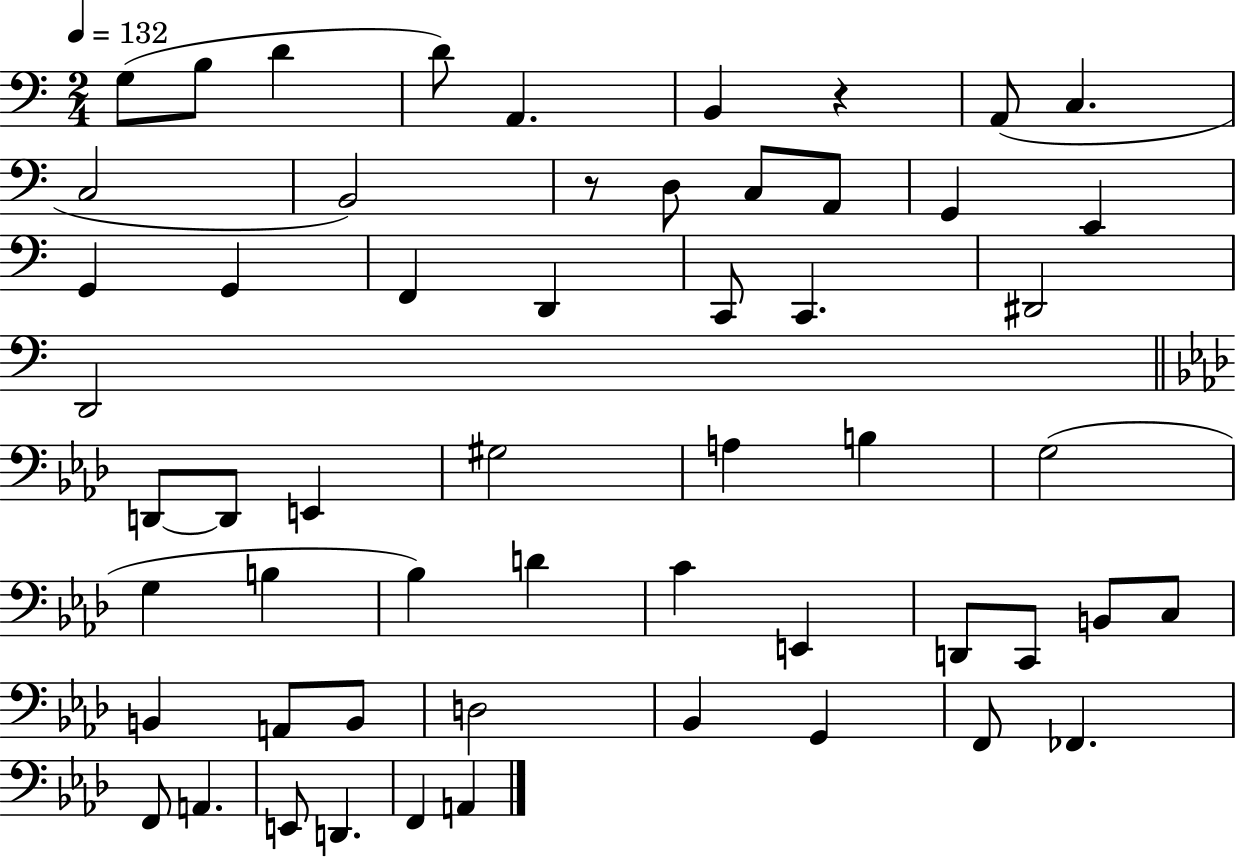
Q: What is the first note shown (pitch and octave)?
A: G3